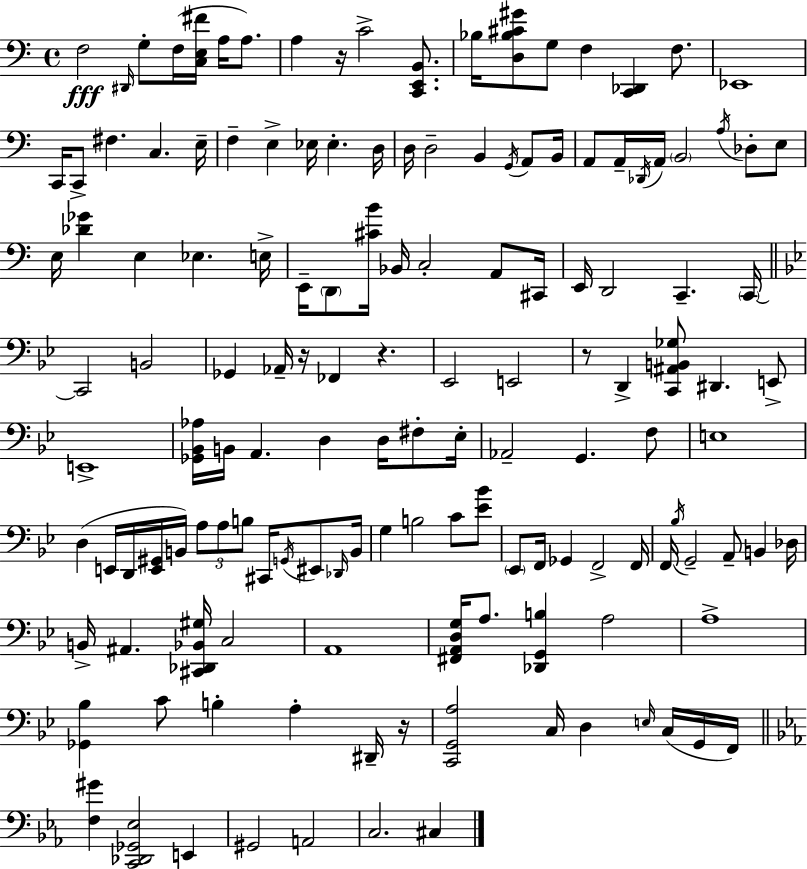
F3/h {D#2/s} G3/e F3/s [C3,E3,F#4]/s A3/s A3/e. A3/q R/s C4/h [C2,E2,B2]/e. Bb3/s [D3,Bb3,C#4,G#4]/e G3/e F3/q [C2,Db2]/q F3/e. Eb2/w C2/s C2/e F#3/q. C3/q. E3/s F3/q E3/q Eb3/s Eb3/q. D3/s D3/s D3/h B2/q {G2/s} A2/e B2/s A2/e A2/s {Db2/s} A2/s B2/h {A3/s} Db3/e E3/e E3/s [Db4,Gb4]/q E3/q Eb3/q. E3/s E2/s D2/e [C#4,B4]/s Bb2/s C3/h A2/e C#2/s E2/s D2/h C2/q. C2/s C2/h B2/h Gb2/q Ab2/s R/s Fb2/q R/q. Eb2/h E2/h R/e D2/q [C2,A#2,B2,Gb3]/e D#2/q. E2/e E2/w [Gb2,Bb2,Ab3]/s B2/s A2/q. D3/q D3/s F#3/e Eb3/s Ab2/h G2/q. F3/e E3/w D3/q E2/s D2/s [E2,G#2]/s B2/s 3(A3/e A3/e B3/e) C#2/s {G2/s} E#2/e {Db2/s} B2/s G3/q B3/h C4/e [Eb4,Bb4]/e Eb2/e F2/s Gb2/q F2/h F2/s F2/s {Bb3/s} G2/h A2/e B2/q Db3/s B2/s A#2/q. [C#2,Db2,Bb2,G#3]/s C3/h A2/w [F#2,A2,D3,G3]/s A3/e. [Db2,G2,B3]/q A3/h A3/w [Gb2,Bb3]/q C4/e B3/q A3/q D#2/s R/s [C2,G2,A3]/h C3/s D3/q {E3/s} C3/s G2/s F2/s [F3,G#4]/q [C2,Db2,Gb2,Eb3]/h E2/q G#2/h A2/h C3/h. C#3/q